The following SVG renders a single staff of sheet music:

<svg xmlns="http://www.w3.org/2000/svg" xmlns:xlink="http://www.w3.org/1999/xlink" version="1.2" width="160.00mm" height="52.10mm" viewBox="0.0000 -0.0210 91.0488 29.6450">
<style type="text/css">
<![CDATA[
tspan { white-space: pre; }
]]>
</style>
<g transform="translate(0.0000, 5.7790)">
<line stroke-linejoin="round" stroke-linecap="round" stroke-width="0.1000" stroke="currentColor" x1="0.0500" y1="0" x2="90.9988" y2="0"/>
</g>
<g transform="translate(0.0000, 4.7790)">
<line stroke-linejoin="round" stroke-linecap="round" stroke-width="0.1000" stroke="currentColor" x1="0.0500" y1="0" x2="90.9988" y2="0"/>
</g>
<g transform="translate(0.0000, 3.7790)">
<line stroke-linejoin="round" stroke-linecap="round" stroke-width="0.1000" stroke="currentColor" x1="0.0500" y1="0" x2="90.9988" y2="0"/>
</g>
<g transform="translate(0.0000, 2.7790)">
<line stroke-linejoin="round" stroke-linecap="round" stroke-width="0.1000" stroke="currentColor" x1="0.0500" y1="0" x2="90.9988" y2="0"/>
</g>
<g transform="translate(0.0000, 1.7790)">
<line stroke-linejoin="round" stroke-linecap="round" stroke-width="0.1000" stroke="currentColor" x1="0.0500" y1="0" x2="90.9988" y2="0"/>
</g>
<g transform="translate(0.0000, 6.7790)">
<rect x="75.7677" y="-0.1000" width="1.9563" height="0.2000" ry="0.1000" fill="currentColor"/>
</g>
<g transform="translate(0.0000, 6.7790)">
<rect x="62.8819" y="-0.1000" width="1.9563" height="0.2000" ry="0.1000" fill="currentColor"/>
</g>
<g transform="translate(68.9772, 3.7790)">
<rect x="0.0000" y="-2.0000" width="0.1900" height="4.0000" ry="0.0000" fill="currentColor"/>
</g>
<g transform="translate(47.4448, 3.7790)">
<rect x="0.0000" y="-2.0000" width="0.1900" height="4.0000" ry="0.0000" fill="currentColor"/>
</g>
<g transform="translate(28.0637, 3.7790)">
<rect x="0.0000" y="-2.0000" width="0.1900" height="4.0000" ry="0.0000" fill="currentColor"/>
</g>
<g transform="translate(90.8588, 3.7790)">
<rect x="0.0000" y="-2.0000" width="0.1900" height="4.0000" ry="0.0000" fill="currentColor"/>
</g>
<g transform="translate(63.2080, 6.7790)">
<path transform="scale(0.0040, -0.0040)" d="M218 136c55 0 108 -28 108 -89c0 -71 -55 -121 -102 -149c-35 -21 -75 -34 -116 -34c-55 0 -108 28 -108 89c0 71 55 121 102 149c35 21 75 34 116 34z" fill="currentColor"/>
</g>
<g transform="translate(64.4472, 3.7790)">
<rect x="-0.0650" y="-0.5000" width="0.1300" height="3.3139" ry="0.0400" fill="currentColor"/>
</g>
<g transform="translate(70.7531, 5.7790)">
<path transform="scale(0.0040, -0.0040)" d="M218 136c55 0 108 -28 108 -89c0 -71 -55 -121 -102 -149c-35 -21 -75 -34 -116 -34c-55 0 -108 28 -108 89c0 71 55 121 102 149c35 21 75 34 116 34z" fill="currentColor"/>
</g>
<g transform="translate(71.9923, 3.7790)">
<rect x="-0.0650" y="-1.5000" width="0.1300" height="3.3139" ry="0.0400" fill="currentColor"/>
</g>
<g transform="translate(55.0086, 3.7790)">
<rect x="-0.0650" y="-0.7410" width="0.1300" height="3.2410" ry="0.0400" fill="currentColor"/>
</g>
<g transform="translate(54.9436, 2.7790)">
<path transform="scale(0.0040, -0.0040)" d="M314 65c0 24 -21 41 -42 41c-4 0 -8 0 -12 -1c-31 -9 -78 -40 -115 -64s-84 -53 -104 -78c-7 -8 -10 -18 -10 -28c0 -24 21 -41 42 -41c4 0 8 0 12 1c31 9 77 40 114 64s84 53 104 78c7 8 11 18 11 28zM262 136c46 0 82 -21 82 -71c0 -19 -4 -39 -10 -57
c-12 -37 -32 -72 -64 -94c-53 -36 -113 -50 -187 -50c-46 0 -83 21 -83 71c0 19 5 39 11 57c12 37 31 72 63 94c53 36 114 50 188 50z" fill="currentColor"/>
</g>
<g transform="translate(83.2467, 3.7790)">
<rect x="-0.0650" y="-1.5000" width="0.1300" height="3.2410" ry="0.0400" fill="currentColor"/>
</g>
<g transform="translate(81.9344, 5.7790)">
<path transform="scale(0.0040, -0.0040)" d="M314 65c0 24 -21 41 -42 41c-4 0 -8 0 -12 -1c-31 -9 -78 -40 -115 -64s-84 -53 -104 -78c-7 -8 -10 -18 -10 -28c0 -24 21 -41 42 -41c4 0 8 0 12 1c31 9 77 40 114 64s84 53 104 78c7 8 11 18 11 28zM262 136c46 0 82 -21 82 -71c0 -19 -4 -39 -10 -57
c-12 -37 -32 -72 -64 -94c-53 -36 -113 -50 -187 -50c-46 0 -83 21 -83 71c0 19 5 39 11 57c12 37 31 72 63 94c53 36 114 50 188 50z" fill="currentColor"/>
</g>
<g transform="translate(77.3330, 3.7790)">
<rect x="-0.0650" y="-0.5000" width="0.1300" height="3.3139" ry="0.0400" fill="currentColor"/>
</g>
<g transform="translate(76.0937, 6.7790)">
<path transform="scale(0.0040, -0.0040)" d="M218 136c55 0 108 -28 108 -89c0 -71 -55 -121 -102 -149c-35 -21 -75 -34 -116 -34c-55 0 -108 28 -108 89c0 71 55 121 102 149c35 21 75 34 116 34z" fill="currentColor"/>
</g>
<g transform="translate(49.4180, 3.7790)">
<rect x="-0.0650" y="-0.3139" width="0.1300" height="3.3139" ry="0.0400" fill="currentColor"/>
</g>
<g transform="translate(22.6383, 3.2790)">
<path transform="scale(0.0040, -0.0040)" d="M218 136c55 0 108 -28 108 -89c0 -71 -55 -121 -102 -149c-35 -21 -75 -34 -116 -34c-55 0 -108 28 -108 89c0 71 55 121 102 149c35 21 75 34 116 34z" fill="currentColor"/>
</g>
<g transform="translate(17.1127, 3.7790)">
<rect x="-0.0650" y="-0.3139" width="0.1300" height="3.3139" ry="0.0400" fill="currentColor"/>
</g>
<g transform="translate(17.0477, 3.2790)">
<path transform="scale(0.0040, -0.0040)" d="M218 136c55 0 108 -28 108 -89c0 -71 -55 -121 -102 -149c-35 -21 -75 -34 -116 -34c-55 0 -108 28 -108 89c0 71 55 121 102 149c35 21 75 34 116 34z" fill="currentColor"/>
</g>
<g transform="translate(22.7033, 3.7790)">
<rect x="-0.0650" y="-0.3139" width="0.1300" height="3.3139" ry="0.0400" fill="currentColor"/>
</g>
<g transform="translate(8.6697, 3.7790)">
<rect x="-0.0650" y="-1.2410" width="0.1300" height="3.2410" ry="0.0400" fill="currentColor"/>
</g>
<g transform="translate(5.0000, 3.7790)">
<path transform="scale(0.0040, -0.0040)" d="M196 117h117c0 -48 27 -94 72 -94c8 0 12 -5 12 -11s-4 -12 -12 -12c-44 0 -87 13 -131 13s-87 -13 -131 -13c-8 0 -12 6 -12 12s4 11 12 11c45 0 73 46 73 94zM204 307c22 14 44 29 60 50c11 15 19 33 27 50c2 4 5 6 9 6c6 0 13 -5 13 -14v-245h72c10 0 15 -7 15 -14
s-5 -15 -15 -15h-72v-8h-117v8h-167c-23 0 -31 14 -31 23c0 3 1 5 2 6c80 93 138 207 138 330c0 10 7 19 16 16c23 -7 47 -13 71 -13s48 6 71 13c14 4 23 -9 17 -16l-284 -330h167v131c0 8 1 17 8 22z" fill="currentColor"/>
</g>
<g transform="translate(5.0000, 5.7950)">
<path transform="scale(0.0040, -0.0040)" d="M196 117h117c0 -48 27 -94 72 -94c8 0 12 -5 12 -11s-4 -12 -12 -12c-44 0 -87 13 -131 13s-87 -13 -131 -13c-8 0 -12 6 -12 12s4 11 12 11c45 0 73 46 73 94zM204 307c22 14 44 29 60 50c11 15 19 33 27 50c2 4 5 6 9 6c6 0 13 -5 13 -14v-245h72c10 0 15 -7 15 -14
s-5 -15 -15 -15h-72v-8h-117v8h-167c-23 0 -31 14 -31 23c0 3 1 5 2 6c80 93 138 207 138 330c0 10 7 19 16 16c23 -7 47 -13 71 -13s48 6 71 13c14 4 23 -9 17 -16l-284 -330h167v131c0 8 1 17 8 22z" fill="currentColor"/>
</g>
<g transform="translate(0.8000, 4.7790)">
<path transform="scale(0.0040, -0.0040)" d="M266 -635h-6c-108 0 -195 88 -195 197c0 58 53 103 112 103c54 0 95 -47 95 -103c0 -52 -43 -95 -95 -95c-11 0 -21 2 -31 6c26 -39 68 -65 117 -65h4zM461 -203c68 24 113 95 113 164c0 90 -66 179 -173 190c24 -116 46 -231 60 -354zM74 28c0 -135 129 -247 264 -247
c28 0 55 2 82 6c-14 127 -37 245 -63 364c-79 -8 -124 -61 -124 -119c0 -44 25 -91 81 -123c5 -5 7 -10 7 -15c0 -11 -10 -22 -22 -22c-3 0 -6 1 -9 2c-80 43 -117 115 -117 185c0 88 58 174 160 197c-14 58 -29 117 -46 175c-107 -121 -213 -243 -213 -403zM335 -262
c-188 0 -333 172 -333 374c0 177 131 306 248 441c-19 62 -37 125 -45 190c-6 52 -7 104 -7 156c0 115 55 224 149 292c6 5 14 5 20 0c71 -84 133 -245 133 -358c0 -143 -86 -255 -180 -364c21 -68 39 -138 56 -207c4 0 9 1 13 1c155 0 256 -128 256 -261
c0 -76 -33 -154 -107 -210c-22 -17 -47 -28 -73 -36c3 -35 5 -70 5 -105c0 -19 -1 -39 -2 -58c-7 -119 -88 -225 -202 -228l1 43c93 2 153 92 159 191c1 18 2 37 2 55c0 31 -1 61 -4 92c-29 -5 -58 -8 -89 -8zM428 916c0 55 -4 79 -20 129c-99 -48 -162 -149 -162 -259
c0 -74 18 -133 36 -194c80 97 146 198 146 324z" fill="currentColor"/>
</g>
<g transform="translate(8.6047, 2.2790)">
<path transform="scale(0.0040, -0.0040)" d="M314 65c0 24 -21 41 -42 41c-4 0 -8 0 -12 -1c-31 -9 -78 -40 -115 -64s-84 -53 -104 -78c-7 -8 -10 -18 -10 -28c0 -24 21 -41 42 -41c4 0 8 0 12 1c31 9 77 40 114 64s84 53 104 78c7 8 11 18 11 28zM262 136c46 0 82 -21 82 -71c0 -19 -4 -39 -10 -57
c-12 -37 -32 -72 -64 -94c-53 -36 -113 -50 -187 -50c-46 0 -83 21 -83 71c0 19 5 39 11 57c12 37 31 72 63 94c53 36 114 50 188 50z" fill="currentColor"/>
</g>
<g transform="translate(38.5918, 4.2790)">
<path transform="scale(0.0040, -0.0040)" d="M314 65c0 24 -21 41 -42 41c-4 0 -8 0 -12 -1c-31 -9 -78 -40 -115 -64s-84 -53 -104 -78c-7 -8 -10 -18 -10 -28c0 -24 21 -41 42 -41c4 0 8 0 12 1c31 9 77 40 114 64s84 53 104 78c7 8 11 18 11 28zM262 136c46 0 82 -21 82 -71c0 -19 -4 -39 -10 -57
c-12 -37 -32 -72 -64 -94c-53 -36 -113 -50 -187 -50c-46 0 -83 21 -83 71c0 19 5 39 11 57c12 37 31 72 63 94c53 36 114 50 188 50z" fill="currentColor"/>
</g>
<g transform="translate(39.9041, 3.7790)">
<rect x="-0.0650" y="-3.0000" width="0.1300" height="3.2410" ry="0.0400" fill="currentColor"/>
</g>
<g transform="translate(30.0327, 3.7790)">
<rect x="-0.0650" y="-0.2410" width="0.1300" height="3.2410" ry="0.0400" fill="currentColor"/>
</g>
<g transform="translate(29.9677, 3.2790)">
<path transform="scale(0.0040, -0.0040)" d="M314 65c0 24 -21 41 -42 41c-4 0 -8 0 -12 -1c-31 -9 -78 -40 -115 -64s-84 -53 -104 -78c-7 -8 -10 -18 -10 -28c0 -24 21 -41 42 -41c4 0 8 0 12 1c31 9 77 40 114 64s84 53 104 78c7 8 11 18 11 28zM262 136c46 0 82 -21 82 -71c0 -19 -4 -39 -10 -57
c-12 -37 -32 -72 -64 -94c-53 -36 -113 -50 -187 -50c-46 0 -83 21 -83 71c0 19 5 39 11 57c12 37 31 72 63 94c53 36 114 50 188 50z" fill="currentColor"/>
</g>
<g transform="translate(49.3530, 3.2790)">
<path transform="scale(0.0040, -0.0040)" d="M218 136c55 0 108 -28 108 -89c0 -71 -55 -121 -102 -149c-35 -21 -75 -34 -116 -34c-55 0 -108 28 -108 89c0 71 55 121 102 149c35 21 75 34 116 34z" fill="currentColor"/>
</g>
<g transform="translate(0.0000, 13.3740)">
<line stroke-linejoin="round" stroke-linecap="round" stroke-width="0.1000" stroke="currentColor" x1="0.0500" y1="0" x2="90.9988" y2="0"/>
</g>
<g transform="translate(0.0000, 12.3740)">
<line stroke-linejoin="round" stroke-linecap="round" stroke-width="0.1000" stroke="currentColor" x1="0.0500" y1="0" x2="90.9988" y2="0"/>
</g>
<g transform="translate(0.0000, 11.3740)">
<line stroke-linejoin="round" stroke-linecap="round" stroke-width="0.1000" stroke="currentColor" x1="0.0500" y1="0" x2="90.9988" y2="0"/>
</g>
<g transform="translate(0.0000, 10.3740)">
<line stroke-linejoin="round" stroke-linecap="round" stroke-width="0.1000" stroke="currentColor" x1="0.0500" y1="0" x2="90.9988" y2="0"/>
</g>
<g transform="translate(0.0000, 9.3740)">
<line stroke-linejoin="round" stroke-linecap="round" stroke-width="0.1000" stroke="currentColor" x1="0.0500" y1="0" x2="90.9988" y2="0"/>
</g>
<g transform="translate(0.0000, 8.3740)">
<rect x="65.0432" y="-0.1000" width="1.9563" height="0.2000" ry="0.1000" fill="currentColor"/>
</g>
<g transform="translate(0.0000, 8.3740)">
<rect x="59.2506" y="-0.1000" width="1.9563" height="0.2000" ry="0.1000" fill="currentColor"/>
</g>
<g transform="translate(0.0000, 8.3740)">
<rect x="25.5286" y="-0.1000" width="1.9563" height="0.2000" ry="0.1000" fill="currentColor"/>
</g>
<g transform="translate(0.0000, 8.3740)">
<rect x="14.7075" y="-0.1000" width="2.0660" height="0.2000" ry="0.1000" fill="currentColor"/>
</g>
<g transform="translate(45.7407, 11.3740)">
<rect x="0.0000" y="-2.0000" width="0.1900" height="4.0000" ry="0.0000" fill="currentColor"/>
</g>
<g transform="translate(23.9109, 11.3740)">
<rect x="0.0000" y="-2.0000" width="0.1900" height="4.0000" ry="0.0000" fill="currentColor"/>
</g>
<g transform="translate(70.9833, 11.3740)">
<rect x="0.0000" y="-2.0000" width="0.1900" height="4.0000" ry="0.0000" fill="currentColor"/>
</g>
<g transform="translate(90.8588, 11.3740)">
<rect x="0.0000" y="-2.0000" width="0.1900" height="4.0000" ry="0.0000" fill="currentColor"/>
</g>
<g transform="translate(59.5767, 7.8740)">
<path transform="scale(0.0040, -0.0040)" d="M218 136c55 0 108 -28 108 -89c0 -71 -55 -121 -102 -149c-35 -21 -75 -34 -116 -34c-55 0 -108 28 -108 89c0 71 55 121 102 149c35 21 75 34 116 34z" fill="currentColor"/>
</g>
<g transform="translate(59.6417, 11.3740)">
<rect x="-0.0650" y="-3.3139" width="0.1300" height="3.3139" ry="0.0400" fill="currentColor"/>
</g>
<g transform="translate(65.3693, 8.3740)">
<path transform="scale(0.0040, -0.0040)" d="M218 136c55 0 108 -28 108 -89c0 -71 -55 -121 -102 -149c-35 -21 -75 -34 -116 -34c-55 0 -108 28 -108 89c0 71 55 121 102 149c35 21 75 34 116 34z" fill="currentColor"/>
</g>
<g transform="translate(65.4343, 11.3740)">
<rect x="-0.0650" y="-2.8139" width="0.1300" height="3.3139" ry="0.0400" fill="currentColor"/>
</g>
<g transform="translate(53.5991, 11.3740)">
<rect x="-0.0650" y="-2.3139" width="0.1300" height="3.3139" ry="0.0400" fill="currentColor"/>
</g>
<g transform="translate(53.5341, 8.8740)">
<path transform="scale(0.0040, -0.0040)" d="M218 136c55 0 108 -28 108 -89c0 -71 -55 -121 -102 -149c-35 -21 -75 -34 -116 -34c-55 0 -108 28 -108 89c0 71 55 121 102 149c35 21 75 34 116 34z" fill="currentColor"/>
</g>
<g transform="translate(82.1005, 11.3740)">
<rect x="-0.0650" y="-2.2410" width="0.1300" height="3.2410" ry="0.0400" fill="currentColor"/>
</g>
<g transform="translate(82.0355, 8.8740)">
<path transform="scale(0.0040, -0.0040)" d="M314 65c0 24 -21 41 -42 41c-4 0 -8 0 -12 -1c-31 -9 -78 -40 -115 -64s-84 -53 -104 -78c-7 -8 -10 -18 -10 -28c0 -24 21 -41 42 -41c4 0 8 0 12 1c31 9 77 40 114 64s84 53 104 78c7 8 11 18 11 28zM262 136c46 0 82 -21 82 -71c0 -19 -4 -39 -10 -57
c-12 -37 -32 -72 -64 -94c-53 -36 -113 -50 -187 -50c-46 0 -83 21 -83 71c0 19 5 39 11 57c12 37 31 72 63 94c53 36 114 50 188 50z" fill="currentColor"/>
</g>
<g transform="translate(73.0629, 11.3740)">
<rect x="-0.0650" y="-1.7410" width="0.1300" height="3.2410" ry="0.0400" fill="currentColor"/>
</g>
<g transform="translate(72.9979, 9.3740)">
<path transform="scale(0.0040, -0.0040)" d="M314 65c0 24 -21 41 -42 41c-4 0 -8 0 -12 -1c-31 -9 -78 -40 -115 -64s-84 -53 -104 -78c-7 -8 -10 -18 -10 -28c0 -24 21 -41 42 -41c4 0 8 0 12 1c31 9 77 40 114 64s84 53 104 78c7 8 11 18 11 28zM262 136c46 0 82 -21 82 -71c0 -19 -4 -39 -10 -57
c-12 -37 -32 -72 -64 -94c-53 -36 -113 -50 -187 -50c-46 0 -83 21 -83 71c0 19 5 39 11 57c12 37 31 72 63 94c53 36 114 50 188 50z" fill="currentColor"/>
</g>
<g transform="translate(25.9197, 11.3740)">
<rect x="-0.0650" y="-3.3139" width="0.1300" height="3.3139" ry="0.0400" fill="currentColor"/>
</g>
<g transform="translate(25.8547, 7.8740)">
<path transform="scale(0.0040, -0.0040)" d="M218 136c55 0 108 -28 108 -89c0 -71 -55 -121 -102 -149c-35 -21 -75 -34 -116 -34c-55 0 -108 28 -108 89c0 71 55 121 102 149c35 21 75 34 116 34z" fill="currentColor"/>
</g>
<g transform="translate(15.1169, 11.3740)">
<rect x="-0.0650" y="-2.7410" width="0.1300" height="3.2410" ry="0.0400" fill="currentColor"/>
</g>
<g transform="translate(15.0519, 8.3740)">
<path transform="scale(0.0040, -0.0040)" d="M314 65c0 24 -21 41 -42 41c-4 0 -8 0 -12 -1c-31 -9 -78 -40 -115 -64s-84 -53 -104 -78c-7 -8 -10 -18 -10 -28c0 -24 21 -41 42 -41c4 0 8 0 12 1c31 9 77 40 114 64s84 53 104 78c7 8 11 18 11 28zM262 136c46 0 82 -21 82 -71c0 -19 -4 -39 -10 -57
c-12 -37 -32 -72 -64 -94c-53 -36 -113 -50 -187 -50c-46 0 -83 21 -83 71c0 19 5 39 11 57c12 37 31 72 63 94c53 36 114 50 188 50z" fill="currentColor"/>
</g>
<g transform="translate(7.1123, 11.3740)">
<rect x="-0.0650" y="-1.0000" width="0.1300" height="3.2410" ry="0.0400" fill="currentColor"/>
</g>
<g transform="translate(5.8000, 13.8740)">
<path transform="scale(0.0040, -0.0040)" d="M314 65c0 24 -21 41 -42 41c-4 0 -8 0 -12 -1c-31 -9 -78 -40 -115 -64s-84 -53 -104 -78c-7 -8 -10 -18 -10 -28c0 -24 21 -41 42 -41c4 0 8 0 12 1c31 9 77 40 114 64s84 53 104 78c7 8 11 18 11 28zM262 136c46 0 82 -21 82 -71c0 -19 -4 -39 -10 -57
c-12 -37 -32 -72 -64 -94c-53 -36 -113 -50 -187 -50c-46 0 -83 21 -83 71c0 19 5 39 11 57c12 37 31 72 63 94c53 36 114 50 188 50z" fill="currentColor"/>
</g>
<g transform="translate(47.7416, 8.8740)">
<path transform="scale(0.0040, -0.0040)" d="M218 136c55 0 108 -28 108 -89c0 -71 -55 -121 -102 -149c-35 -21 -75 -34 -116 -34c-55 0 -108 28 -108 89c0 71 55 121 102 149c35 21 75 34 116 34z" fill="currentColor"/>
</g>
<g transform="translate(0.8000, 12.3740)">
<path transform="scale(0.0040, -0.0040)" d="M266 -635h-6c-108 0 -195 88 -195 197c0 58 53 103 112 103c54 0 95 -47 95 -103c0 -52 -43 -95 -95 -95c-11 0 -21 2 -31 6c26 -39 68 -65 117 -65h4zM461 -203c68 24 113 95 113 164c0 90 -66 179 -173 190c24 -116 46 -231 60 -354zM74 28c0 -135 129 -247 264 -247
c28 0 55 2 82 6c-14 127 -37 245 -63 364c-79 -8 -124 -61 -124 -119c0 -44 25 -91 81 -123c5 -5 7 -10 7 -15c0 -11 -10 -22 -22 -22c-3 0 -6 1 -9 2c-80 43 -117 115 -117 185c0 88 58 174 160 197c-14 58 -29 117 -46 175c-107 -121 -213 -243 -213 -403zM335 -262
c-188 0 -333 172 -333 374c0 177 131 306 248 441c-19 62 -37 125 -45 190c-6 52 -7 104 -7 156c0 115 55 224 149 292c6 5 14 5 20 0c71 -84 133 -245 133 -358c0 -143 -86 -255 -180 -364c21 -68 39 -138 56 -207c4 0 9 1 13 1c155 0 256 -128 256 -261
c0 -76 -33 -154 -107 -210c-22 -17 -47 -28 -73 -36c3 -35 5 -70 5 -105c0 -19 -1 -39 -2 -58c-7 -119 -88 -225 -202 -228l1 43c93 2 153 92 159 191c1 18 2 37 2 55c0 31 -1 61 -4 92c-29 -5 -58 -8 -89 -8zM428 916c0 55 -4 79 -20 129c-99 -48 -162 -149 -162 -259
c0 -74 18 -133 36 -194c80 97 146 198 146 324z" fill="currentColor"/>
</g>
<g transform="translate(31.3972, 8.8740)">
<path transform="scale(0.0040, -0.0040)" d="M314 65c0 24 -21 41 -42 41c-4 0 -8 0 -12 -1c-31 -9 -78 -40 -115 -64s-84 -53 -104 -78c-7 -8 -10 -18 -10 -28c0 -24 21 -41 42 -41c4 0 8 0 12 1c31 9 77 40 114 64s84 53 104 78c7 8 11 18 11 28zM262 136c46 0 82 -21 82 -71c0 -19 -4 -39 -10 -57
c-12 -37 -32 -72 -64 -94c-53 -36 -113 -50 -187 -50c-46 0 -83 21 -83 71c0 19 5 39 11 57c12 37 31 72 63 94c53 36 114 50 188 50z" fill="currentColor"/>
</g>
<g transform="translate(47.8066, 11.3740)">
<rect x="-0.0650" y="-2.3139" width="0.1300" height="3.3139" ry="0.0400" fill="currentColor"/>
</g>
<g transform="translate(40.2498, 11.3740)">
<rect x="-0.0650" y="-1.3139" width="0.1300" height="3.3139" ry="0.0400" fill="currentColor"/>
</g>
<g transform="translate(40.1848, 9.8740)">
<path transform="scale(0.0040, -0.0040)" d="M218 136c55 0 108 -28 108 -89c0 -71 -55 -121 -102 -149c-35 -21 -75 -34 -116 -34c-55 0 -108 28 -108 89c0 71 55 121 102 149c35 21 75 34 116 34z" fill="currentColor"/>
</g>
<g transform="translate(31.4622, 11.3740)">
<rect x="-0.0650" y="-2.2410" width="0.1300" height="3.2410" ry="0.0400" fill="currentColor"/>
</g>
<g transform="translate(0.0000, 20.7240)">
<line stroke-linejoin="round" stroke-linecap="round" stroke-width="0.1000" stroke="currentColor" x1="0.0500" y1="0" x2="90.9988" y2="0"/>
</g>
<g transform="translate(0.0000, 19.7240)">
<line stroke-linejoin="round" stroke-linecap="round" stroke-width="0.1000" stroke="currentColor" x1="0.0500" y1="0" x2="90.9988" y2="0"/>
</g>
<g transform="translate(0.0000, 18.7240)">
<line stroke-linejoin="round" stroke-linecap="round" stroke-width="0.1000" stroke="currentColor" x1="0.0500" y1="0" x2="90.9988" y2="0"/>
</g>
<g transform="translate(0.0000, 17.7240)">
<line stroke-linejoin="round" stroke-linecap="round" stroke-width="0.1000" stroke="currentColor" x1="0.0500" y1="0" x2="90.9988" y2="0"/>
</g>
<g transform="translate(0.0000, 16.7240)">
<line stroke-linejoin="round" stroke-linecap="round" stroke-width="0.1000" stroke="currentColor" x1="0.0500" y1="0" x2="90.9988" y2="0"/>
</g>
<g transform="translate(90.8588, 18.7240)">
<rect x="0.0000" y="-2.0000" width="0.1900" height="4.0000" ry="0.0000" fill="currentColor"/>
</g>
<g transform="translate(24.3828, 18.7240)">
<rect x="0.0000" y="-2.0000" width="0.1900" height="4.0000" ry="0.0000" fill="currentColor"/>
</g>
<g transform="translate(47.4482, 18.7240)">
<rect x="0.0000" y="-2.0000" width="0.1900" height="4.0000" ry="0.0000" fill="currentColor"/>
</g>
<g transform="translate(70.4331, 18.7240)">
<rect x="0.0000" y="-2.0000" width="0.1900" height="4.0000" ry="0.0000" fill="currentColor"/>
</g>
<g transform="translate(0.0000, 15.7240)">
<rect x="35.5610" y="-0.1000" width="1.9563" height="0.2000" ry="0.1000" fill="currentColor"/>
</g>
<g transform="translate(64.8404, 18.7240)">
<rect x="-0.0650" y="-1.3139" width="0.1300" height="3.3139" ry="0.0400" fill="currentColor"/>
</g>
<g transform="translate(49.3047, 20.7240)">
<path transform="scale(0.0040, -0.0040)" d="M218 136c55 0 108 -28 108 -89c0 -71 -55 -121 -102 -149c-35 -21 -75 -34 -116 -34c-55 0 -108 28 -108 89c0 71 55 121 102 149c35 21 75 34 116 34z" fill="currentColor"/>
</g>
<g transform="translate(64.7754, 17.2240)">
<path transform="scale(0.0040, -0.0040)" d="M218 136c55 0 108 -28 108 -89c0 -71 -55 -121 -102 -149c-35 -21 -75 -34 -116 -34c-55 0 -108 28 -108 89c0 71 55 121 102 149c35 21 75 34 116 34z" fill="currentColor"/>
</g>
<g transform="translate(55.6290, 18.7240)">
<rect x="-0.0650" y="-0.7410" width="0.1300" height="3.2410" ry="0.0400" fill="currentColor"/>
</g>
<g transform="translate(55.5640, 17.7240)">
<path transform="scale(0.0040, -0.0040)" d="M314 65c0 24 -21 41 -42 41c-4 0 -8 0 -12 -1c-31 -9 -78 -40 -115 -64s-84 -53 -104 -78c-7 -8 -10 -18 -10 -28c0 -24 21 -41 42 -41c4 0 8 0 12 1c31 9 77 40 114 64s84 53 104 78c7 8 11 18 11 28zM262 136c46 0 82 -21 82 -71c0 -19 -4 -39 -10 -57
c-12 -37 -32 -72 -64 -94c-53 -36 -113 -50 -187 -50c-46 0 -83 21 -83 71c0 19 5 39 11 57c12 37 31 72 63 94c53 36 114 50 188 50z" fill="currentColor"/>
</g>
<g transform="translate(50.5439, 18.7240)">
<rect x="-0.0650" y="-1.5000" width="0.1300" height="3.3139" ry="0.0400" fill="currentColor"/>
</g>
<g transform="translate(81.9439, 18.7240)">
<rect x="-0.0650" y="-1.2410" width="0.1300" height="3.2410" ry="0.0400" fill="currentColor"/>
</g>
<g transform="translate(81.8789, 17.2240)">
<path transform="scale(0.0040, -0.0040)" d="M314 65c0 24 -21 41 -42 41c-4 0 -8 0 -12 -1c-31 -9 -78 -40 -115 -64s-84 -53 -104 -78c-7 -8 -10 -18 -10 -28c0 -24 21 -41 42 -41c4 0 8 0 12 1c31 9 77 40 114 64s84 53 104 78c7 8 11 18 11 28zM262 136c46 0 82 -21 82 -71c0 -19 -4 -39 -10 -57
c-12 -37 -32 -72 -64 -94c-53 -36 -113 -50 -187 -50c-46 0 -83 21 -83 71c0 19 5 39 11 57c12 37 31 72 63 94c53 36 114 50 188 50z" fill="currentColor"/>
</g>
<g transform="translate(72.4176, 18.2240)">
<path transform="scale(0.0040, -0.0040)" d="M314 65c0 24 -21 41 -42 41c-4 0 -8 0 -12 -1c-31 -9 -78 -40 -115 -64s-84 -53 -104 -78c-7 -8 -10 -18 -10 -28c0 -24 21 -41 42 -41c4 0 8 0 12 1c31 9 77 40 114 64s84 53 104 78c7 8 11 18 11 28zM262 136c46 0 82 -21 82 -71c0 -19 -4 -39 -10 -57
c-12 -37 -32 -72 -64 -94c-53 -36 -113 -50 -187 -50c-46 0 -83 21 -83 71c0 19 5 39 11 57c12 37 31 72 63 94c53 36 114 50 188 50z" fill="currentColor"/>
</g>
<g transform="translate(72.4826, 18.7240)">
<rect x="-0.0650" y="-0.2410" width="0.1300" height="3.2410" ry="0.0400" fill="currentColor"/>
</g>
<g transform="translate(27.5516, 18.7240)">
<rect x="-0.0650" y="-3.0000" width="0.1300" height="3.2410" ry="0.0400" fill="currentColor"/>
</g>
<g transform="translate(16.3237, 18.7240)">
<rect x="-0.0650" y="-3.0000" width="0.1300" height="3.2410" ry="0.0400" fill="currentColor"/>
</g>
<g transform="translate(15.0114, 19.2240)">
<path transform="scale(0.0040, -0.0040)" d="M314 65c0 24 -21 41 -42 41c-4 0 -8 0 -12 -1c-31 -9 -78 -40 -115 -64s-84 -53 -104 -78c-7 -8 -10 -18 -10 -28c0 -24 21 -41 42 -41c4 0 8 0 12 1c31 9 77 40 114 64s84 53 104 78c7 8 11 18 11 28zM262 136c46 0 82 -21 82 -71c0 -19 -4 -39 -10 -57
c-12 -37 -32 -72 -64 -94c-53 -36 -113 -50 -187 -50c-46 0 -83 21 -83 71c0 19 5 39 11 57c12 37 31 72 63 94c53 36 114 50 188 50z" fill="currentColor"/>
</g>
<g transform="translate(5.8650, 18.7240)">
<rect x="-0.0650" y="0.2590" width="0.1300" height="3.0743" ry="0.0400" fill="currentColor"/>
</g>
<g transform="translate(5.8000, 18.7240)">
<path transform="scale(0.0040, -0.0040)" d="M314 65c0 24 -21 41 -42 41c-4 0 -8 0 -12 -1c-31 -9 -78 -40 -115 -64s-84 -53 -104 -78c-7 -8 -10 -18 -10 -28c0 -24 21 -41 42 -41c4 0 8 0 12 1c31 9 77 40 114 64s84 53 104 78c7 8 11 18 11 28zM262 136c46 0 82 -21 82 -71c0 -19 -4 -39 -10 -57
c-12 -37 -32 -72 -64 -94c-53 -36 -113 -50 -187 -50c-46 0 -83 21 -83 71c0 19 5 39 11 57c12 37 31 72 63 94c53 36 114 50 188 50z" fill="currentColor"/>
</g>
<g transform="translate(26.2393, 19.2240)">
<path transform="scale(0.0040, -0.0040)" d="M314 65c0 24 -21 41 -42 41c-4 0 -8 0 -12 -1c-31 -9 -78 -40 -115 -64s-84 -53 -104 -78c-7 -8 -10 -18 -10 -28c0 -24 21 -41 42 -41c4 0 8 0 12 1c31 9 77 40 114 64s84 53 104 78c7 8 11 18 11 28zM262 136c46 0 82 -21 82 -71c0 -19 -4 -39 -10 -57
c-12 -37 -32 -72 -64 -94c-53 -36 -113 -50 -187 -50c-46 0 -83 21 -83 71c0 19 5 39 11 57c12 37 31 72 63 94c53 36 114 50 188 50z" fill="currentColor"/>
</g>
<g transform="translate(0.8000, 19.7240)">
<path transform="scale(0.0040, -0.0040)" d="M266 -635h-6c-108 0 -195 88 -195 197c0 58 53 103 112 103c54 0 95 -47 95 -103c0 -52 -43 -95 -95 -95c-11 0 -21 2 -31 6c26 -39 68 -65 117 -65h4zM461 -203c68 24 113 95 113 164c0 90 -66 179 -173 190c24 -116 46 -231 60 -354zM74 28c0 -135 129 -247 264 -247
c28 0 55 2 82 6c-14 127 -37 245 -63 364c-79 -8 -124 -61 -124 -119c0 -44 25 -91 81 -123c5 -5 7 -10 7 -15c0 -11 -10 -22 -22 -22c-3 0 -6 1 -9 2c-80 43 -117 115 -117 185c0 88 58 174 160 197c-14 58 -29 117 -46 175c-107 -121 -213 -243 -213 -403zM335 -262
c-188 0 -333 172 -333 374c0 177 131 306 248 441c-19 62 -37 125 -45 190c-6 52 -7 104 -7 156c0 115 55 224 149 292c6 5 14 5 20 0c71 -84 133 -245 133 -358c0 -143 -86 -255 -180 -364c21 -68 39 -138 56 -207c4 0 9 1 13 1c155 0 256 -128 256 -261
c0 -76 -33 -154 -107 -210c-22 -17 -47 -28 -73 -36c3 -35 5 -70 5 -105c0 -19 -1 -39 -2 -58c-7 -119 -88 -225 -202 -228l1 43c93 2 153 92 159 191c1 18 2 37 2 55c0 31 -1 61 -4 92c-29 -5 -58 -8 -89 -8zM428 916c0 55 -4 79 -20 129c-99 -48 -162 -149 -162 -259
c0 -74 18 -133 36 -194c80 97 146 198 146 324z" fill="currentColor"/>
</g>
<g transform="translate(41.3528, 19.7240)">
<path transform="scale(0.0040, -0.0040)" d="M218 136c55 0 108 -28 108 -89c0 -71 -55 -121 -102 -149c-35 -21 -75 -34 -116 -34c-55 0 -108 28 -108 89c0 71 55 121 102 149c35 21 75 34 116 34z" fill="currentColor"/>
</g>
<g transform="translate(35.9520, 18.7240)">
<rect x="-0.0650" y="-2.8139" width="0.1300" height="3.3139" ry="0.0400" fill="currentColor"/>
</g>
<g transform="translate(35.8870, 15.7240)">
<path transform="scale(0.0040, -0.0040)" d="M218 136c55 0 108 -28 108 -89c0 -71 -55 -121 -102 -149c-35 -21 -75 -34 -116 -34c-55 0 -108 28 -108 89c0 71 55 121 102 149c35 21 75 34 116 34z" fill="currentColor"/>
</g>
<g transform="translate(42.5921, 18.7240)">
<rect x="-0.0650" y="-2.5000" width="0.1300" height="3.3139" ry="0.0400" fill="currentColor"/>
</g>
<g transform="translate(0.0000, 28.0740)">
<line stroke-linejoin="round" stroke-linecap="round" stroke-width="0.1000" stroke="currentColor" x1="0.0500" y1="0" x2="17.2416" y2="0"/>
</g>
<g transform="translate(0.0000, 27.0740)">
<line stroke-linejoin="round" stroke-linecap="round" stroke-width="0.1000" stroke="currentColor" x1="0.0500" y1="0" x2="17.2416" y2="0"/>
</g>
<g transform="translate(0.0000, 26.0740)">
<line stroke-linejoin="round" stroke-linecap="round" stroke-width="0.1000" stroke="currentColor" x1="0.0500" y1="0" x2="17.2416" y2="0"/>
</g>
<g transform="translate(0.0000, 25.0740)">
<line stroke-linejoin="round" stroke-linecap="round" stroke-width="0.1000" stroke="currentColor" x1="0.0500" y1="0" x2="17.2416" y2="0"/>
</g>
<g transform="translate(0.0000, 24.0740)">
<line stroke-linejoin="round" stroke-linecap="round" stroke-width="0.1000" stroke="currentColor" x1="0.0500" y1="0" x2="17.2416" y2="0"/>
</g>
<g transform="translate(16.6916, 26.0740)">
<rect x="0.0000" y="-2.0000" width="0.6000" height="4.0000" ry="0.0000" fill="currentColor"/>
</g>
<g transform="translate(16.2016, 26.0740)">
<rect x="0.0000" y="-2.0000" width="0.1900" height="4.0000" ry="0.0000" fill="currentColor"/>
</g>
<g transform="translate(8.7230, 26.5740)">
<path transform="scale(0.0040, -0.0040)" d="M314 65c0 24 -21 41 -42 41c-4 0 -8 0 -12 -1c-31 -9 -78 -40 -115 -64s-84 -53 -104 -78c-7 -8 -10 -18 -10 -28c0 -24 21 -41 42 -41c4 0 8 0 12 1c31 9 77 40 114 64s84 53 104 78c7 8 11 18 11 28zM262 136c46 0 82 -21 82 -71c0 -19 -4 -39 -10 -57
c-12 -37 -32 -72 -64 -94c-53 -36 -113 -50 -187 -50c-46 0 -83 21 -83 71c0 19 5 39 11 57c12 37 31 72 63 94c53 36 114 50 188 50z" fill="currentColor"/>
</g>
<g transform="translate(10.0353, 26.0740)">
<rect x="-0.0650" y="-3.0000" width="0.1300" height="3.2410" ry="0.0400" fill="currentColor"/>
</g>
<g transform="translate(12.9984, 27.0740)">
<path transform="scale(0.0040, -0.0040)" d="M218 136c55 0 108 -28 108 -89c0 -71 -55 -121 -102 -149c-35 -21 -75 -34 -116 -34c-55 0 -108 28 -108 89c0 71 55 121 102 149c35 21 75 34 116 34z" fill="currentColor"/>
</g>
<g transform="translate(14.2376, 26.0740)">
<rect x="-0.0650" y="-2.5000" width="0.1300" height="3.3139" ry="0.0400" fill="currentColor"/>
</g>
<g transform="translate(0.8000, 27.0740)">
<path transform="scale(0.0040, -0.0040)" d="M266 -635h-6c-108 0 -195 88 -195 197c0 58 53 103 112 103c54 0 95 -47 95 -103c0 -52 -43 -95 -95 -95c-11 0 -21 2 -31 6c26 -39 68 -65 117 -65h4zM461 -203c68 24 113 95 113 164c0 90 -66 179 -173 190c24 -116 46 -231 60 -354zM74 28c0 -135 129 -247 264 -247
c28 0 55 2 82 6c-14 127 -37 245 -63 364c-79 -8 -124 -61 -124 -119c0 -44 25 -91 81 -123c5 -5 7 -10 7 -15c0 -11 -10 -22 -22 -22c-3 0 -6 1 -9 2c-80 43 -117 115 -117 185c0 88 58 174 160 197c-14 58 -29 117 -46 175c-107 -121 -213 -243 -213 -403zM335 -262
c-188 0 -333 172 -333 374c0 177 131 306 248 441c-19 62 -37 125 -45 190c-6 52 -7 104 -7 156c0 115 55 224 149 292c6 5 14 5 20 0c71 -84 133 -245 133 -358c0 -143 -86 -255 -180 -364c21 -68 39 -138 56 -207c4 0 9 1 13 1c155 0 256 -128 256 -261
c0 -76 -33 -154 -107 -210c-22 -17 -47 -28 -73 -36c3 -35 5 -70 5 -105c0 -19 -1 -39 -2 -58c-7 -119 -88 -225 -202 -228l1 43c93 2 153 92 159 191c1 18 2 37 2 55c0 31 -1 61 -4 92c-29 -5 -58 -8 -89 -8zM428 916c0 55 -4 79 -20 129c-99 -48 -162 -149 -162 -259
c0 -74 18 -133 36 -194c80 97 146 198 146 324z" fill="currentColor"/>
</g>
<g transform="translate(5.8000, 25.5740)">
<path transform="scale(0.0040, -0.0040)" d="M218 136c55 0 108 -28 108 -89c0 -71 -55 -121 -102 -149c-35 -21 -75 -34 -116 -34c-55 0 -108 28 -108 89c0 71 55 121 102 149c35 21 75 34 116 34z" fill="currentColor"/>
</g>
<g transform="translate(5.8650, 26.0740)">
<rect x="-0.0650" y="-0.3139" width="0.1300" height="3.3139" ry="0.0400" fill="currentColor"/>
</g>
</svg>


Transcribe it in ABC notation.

X:1
T:
M:4/4
L:1/8
K:C
e4 c2 c2 | c4 A4 | c2 d4 C2 | E2 C2 E4 |
D4 a4 | b2 g4 e2 | g2 g2 b2 a2 | f4 g4 |
B4 A4 | A4 a2 G2 | E2 d4 e2 | c4 e4 |
c2 A4 G2 |]